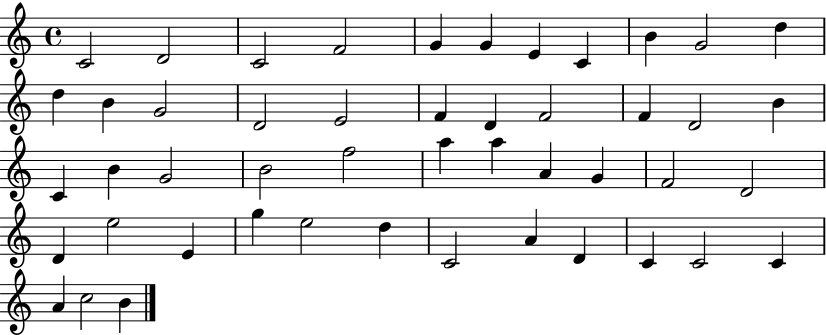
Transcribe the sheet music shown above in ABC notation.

X:1
T:
M:C
L:1/8
K:C
C4 D4 | C4 F4 | G2 G2 E2 C2 | B2 G4 d2 |
d2 B2 G4 | D4 E4 | F2 D2 F4 | F2 D4 B2 |
C2 B2 G4 | B4 f4 | a2 a2 A2 G2 | F4 D4 |
D2 e4 E2 | g2 e4 d2 | C4 A2 D2 | C2 C4 C2 |
A2 c4 B2 |]